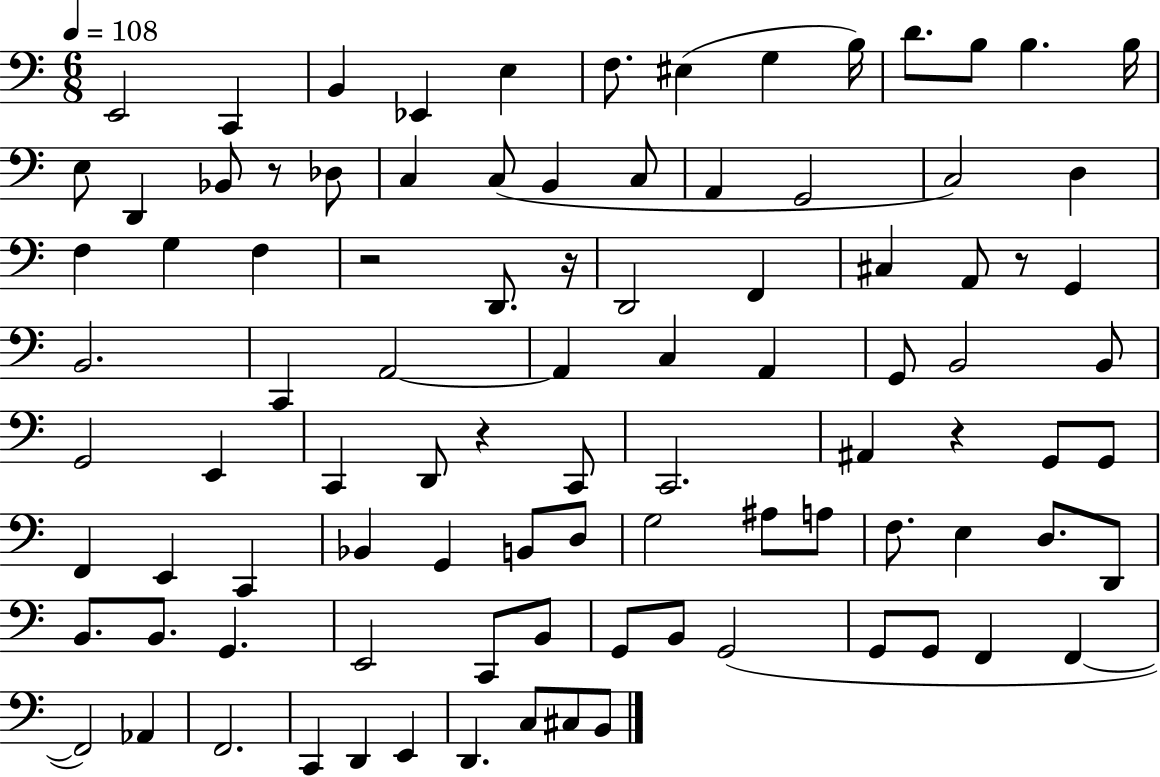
{
  \clef bass
  \numericTimeSignature
  \time 6/8
  \key c \major
  \tempo 4 = 108
  e,2 c,4 | b,4 ees,4 e4 | f8. eis4( g4 b16) | d'8. b8 b4. b16 | \break e8 d,4 bes,8 r8 des8 | c4 c8( b,4 c8 | a,4 g,2 | c2) d4 | \break f4 g4 f4 | r2 d,8. r16 | d,2 f,4 | cis4 a,8 r8 g,4 | \break b,2. | c,4 a,2~ | a,4 c4 a,4 | g,8 b,2 b,8 | \break g,2 e,4 | c,4 d,8 r4 c,8 | c,2. | ais,4 r4 g,8 g,8 | \break f,4 e,4 c,4 | bes,4 g,4 b,8 d8 | g2 ais8 a8 | f8. e4 d8. d,8 | \break b,8. b,8. g,4. | e,2 c,8 b,8 | g,8 b,8 g,2( | g,8 g,8 f,4 f,4~ | \break f,2) aes,4 | f,2. | c,4 d,4 e,4 | d,4. c8 cis8 b,8 | \break \bar "|."
}